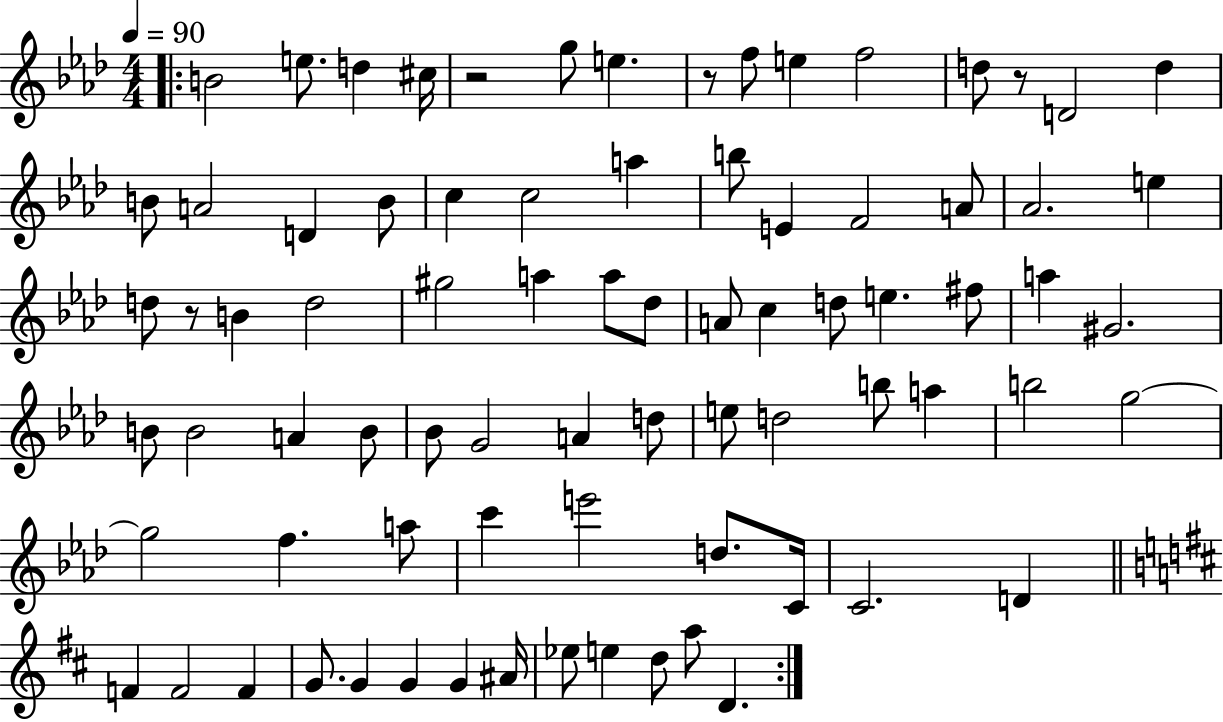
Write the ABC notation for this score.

X:1
T:
M:4/4
L:1/8
Q:1/4=90
K:Ab
|: =B4 =e3/2 =d2 ^c/2 | z4 g =e3 | z f =e2 f4 | =d z =D4 =d2 |
=B =A4 =D2 =B | c2 c4 =a2 | =b =E2 F4 =A | A6 =e2 |
=d z =B2 =d4 | ^g4 =a2 =a d | =A c2 =d =e3 ^f | =a2 ^G6 |
=B =B4 =A2 =B | B G4 =A2 =d | =e =d4 =b =a2 | =b4 g4- |
g4 f3 =a | c'2 =e'4 =d3/2 C/2 | C6 =D2 ||
K:D
=F2 =F4 =F2 | G3/2 G2 G2 G2 ^A/2 | _e =e2 d a D3 :|